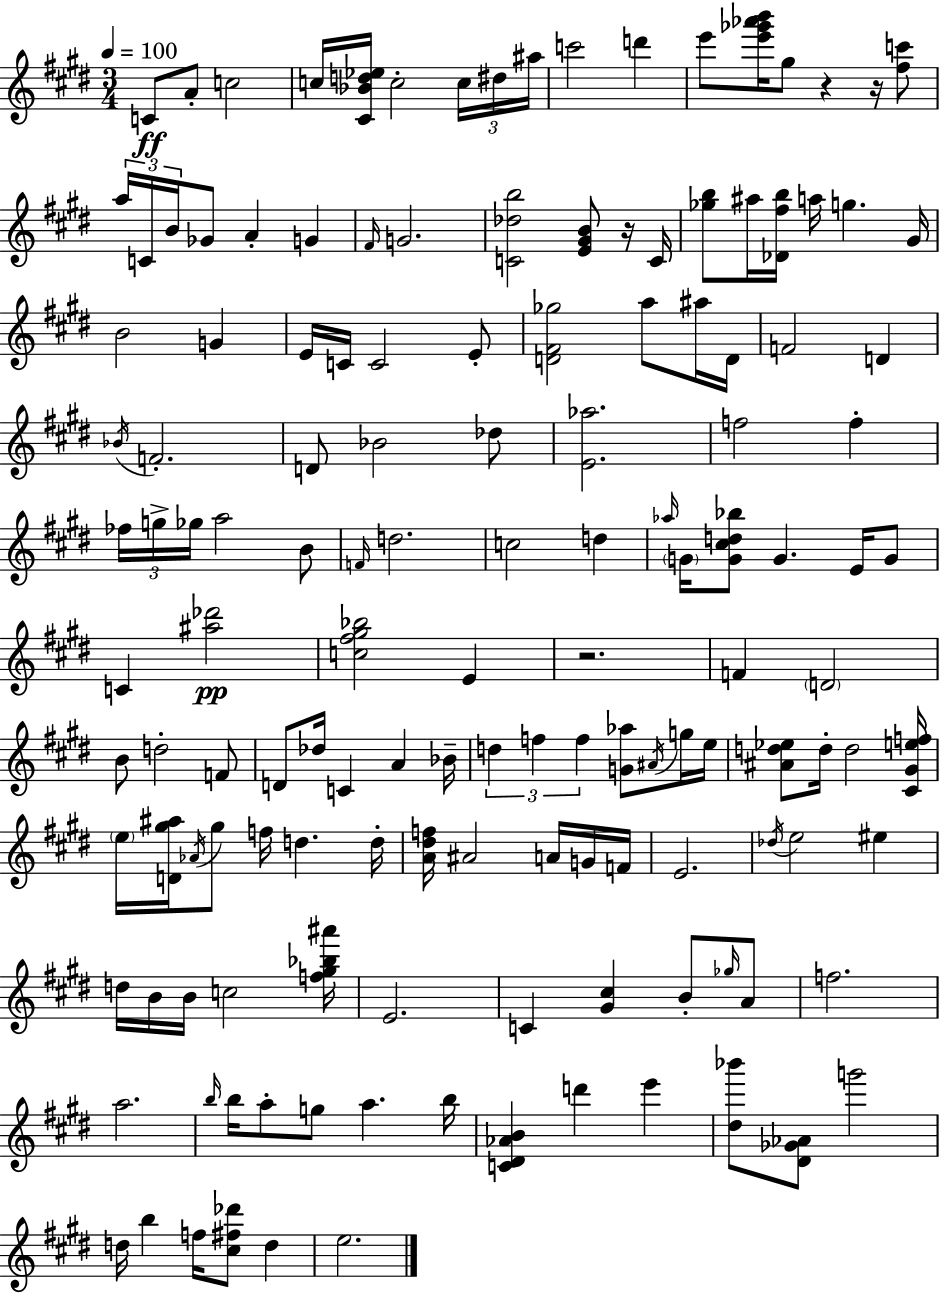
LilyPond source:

{
  \clef treble
  \numericTimeSignature
  \time 3/4
  \key e \major
  \tempo 4 = 100
  c'8\ff a'8-. c''2 | c''16 <cis' bes' d'' ees''>16 c''2-. \tuplet 3/2 { c''16 dis''16 ais''16 } | c'''2 d'''4 | e'''8 <e''' ges''' aes''' b'''>16 gis''8 r4 r16 <fis'' c'''>8 | \break \tuplet 3/2 { a''16 c'16 b'16 } ges'8 a'4-. g'4 | \grace { fis'16 } g'2. | <c' des'' b''>2 <e' gis' b'>8 r16 c'16 | <ges'' b''>8 ais''16 <des' fis'' b''>16 a''16 g''4. gis'16 | \break b'2 g'4 | e'16 c'16 c'2 e'8-. | <d' fis' ges''>2 a''8 ais''16 d'16 | f'2 d'4 | \break \acciaccatura { bes'16 } f'2.-. | d'8 bes'2 des''8 | <e' aes''>2. | f''2 f''4-. | \break \tuplet 3/2 { fes''16 g''16-> ges''16 } a''2 b'8 | \grace { f'16 } d''2. | c''2 d''4 | \grace { aes''16 } \parenthesize g'16 <g' cis'' d'' bes''>8 g'4. e'16 g'8 | \break c'4 <ais'' des'''>2\pp | <c'' fis'' gis'' bes''>2 e'4 | r2. | f'4 \parenthesize d'2 | \break b'8 d''2-. f'8 | d'8 des''16 c'4 a'4 bes'16-- | \tuplet 3/2 { d''4 f''4 f''4 } <g' aes''>8 \acciaccatura { ais'16 } g''16 e''16 | <ais' d'' ees''>8 d''16-. d''2 <cis' gis' e'' f''>16 | \break \parenthesize e''16 <d' gis'' ais''>16 \acciaccatura { aes'16 } gis''8 f''16 d''4. d''16-. | <a' dis'' f''>16 ais'2 a'16 g'16 f'16 | e'2. | \acciaccatura { des''16 } e''2 eis''4 | \break d''16 b'16 b'16 c''2 <f'' gis'' bes'' ais'''>16 | e'2. | c'4 <gis' cis''>4 b'8-. \grace { ges''16 } a'8 | f''2. | \break a''2. | \grace { b''16 } b''16 a''8-. g''8 a''4. b''16 | <c' dis' aes' b'>4 d'''4 e'''4 | <dis'' bes'''>8 <dis' ges' aes'>8 g'''2 | \break d''16 b''4 f''16 <cis'' fis'' des'''>8 d''4 | e''2. | \bar "|."
}